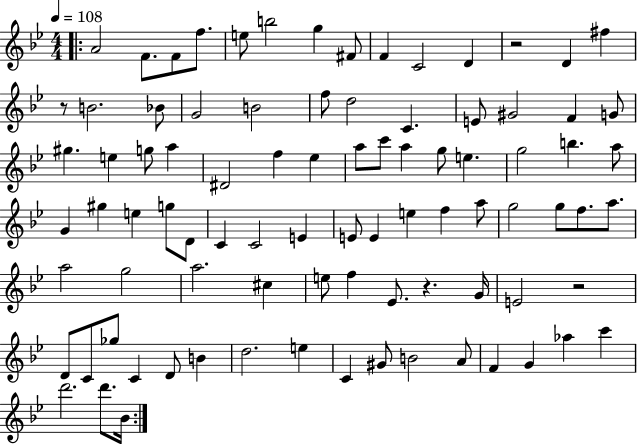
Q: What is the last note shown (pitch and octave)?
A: Bb4